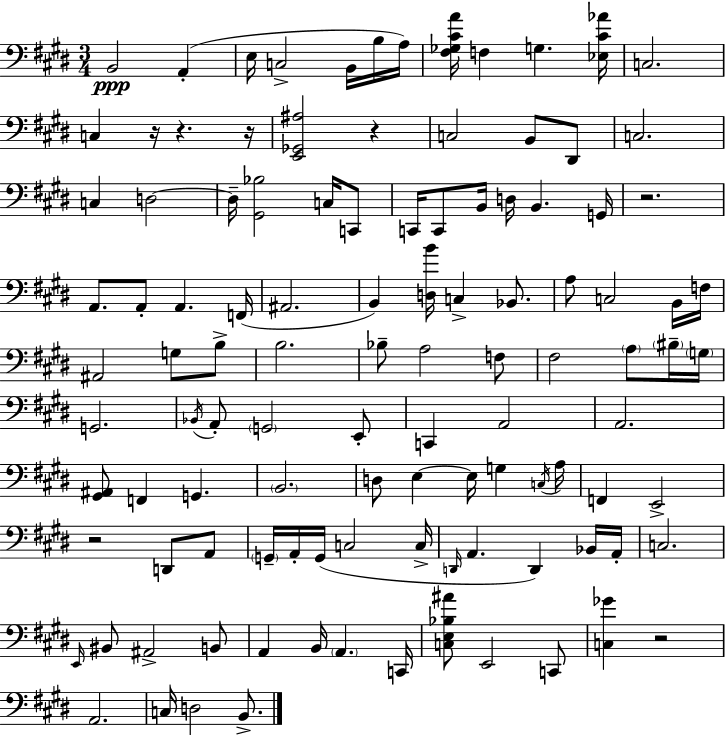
X:1
T:
M:3/4
L:1/8
K:E clef=bass
!ppp!B,,4 (.A,,2 | E,/2 !accent!=C,4 B,,/2 B,/2 A,/2) | [F,_G,CA]/2 =F,2 =G,3 [_E,C_A]/2 | =C,6 |
=C,2 z/2 z3 z/2 | [E,,_G,,^A,]4 z2 | =C,4 B,, D,, | =C,6 |
=C,2 =D,4- | !tenuto!=D,/2 [G,,_B,]4 =C,/2 =C,, | =C,,/2 =C,, B,,/2 =D,/2 B,,3 =G,,/2 | z6 |
A,,3/2 .A,, A,,3 (=F,,/2 | ^A,,6 | B,,2) [=D,B]/2 !accent!=C,2 _B,,3/2 | A, =C,4 B,,/2 =F,/2 |
^A,,4 =G, !accent!B, | B,6 | !tenuto!_B, A,4 =F, | F,4 A, !tenuto!^B,/2 =G,/2 |
=G,,6 | {/_B,,/2} .A,, =G,,4 .E,, | =C,,2 A,,4 | A,,6 |
[G,,^A,,] =F,,2 =G,,3 | B,,6 | =D, E,2- E,/2 =G,2 {/=C,/2} A,/2 | =F,,2 !accent!E,,4 |
z4 =D,, A,, | !tenuto!=G,,/2 .A,,/2 (=G,,/2 =C,4 !accent!=C,/2 | {=D,,/2} A,,3 =D,,2) _B,,/2 .A,,/2 | =C,6 |
{E,,/2} ^B,, !accent!^A,,4 =B,, | A,,2 B,,/2 A,,3 =C,,/2 | [=C,E,_B,^A] E,,4 =C,, | [=C,_G]2 z4 |
A,,6 | =C,/2 =D,4 !accent!B,,3/2 |]